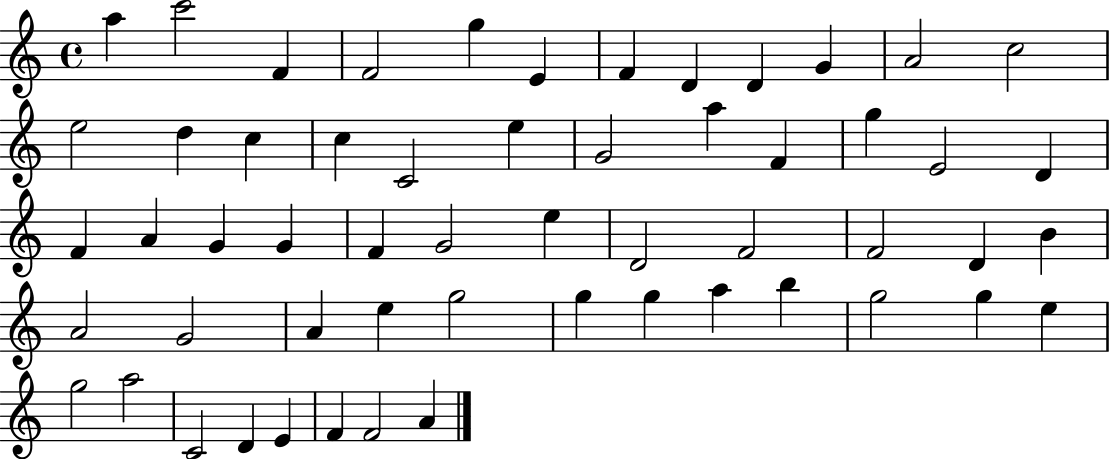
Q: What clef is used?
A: treble